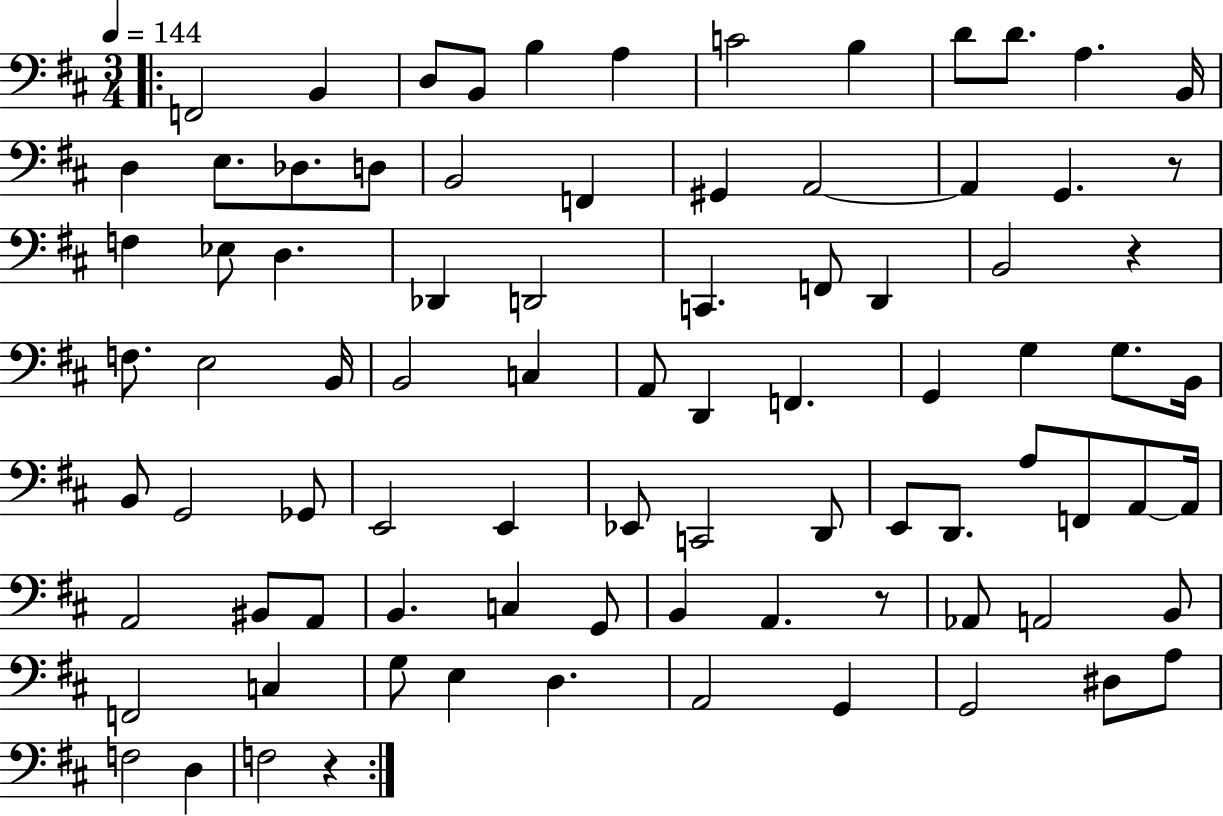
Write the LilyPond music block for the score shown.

{
  \clef bass
  \numericTimeSignature
  \time 3/4
  \key d \major
  \tempo 4 = 144
  \repeat volta 2 { \bar ".|:" f,2 b,4 | d8 b,8 b4 a4 | c'2 b4 | d'8 d'8. a4. b,16 | \break d4 e8. des8. d8 | b,2 f,4 | gis,4 a,2~ | a,4 g,4. r8 | \break f4 ees8 d4. | des,4 d,2 | c,4. f,8 d,4 | b,2 r4 | \break f8. e2 b,16 | b,2 c4 | a,8 d,4 f,4. | g,4 g4 g8. b,16 | \break b,8 g,2 ges,8 | e,2 e,4 | ees,8 c,2 d,8 | e,8 d,8. a8 f,8 a,8~ a,16 | \break a,2 bis,8 a,8 | b,4. c4 g,8 | b,4 a,4. r8 | aes,8 a,2 b,8 | \break f,2 c4 | g8 e4 d4. | a,2 g,4 | g,2 dis8 a8 | \break f2 d4 | f2 r4 | }
}